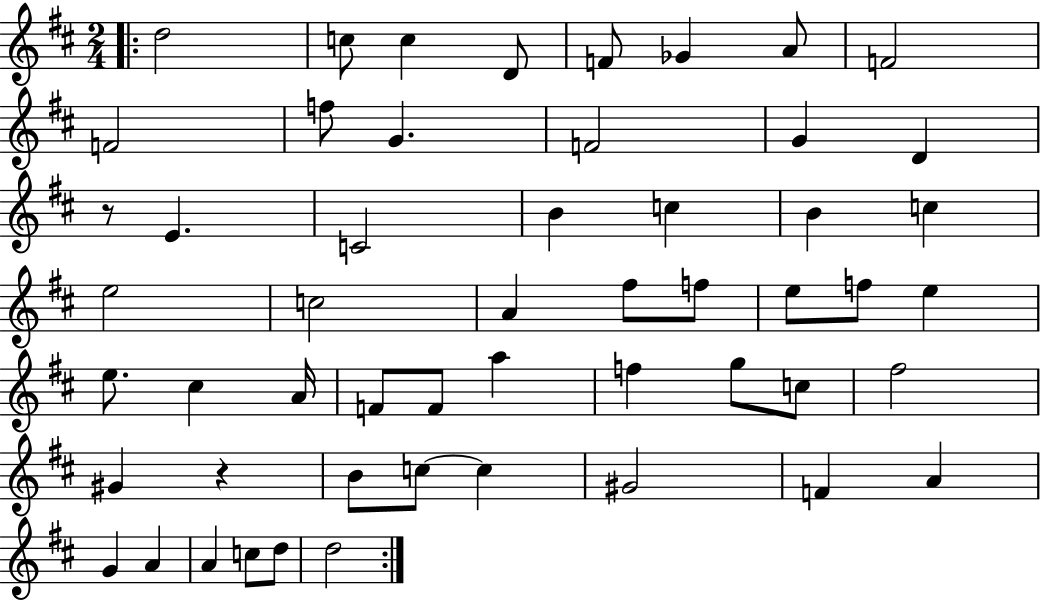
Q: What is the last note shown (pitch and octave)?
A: D5